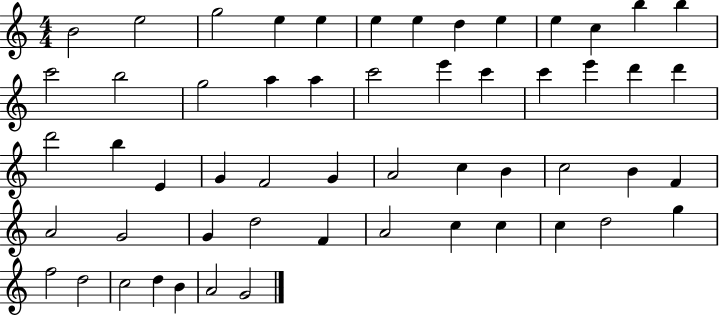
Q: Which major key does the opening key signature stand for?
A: C major